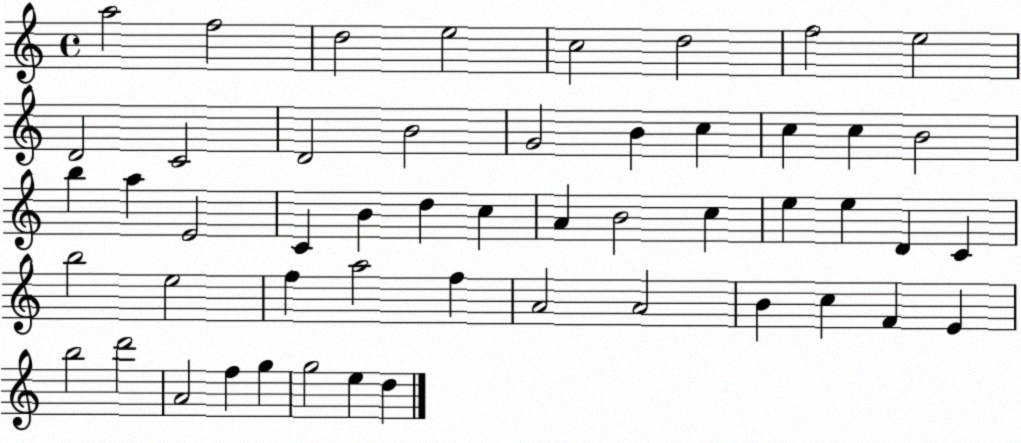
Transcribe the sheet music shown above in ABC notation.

X:1
T:
M:C
L:1/8
K:C
a4 f4 | d4 e4 | c4 d4 | f4 e4 |
D4 C4 | D4 B4 | G4 B2 c2 | c2 c2 B4 |
b2 a2 E4 | C2 B2 d2 c2 | A2 B4 c2 | e2 e2 D2 C2 |
b4 e4 | f2 a4 f2 | A4 A4 | B2 c2 F2 E2 |
b4 d'4 | A4 f2 g2 | g4 e2 d2 |]